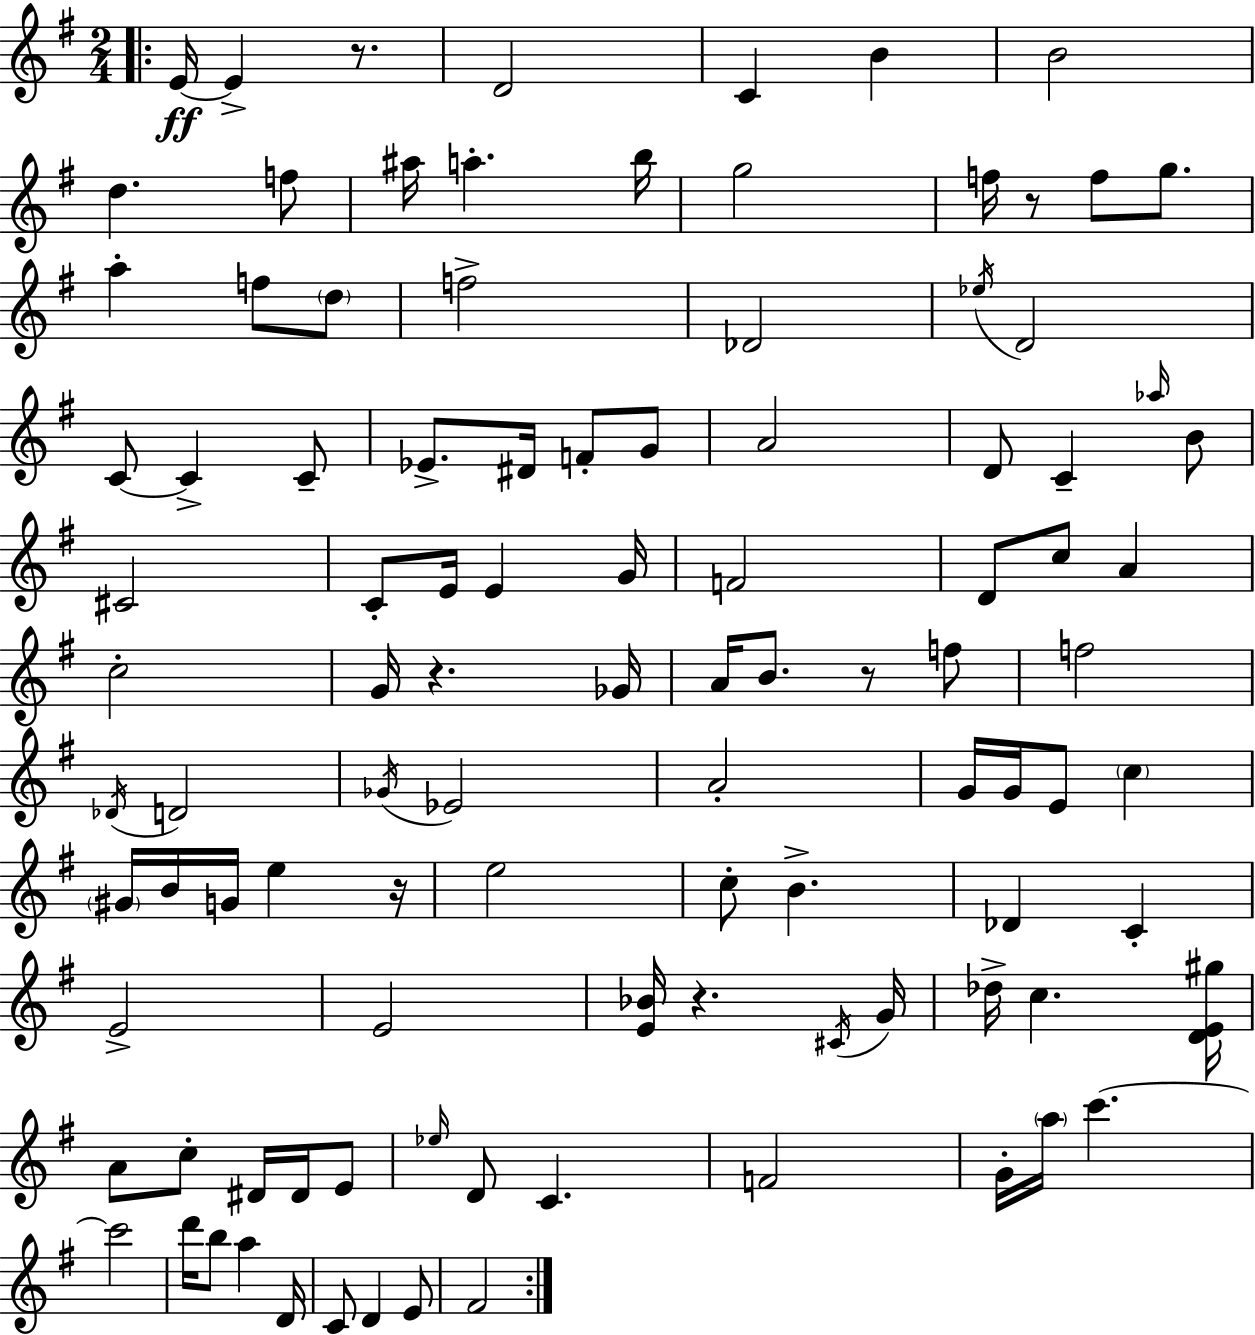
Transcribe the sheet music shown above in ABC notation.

X:1
T:
M:2/4
L:1/8
K:G
|: !ff!E/2- !accent!E2 z3/2 | D4 | C2 B2 | B4 |
d3 =f | ^a/2 .=a3 b/2 | g4 | =f/2 z =f g3/2 |
.a2 =f d | !accent!=f4 | _D4 | {/_e/2} D4 |
C- !accent!C2 !tenuto!C | !accent!_E3/2 ^D/2 .=F G | A4 | D !tenuto!C2 {_a/2} B |
^C4 | .C E/2 E2 G/2 | =F4 | D c A2 |
.c4 | G/2 z3 _G/2 | A/2 B3/2 z =f | =f4 |
{/_D/2} =D4 | {/_G/2} _E4 | .A4 | G/2 G/2 E c2 |
^G/2 B/2 =G/2 e2 z/2 | e4 | .c !accent!B3 | _D2 .C2 |
!accent!E4 | E4 | [E_B]/2 z3 {/^C/2} G/2 | !accent!_d/2 c3 [=DE^g]/2 |
A .c ^D/2 ^D/2 E | {_e/2} D C3 | =F4 | .G/2 a/2 c'3- |
c'4 | d'/2 b a2 D/2 | C D2 E | F4 :|